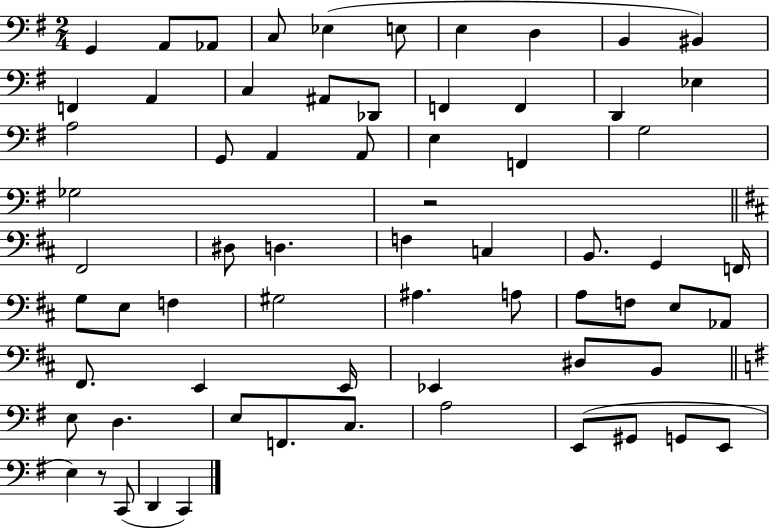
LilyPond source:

{
  \clef bass
  \numericTimeSignature
  \time 2/4
  \key g \major
  g,4 a,8 aes,8 | c8 ees4( e8 | e4 d4 | b,4 bis,4) | \break f,4 a,4 | c4 ais,8 des,8 | f,4 f,4 | d,4 ees4 | \break a2 | g,8 a,4 a,8 | e4 f,4 | g2 | \break ges2 | r2 | \bar "||" \break \key b \minor fis,2 | dis8 d4. | f4 c4 | b,8. g,4 f,16 | \break g8 e8 f4 | gis2 | ais4. a8 | a8 f8 e8 aes,8 | \break fis,8. e,4 e,16 | ees,4 dis8 b,8 | \bar "||" \break \key g \major e8 d4. | e8 f,8. c8. | a2 | e,8( gis,8 g,8 e,8 | \break e4) r8 c,8( | d,4 c,4) | \bar "|."
}